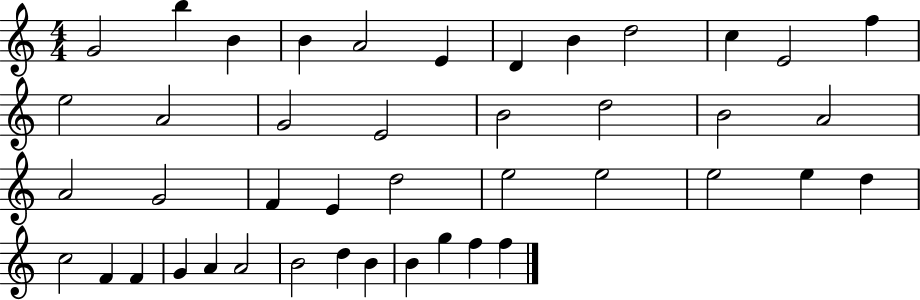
X:1
T:
M:4/4
L:1/8
K:C
G4 b2 B2 | B2 A4 E2 | D2 B2 d4 | c2 E4 f2 |
e4 A4 | G4 E4 | B4 d4 | B4 A4 |
A4 G4 | F2 E2 d4 | e4 e4 | e4 e2 d2 |
c4 F2 F2 | G2 A2 A4 | B4 d2 B2 | B2 g2 f2 f2 |]